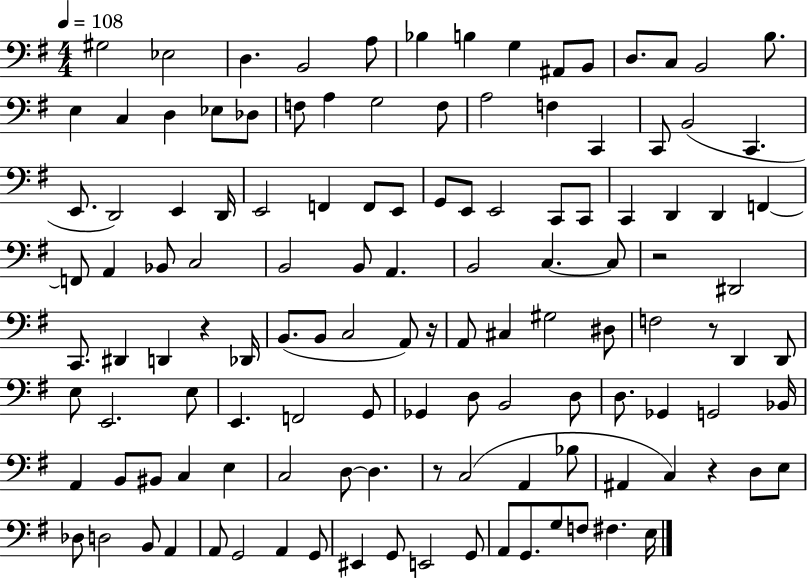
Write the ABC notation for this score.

X:1
T:
M:4/4
L:1/8
Q:1/4=108
K:G clef=bass
^G,4 _E,4 | D,3 B,,4 A, | _B,2 =B,2 G,2 ^A,, =B,, | D,3/2 C, B,,4 B,3/2 |
E,2 C,2 D,2 _E, _D, | =F, A,2 G,4 =F, | A,4 =F,2 C,,2 | C,, (B,,4 C,,3 |
E,,3/2 D,,4) E,,2 D,,/2 | E,,4 =F,,2 =F,, E,, | G,, E,, E,,4 C,, C,, | C,,2 D,,2 D,,2 =F,,2- |
=F,, A,,2 _B,, C,4 | B,,4 B,, A,,3 | B,,4 C,3- C, | z4 ^D,,4 |
C,,3/2 ^D,,2 =D,,2 z2 _D,,/2 | (B,,3/2 B,, C,4 A,,) z/2 | A,, ^C,2 ^G,4 ^D, | =F,4 z D,,2 D,, |
E, E,,6 E, | E,,3 =F,,4 G,, | _G,,2 D, B,,4 D, | D,3/2 _G,,2 =G,,4 _B,,/2 |
A,,2 B,, ^B,, C,2 E,2 | C,4 D,- D,3 | z (C,4 A,,2 _B, | ^A,,2 C,2) z2 D, E, |
_D, =D,4 B,, A,,2 | A,, G,,4 A,,2 G,, | ^E,,2 G,, =E,,4 G,, | A,, G,,3/2 G, =F, ^F,3 E,/2 |]